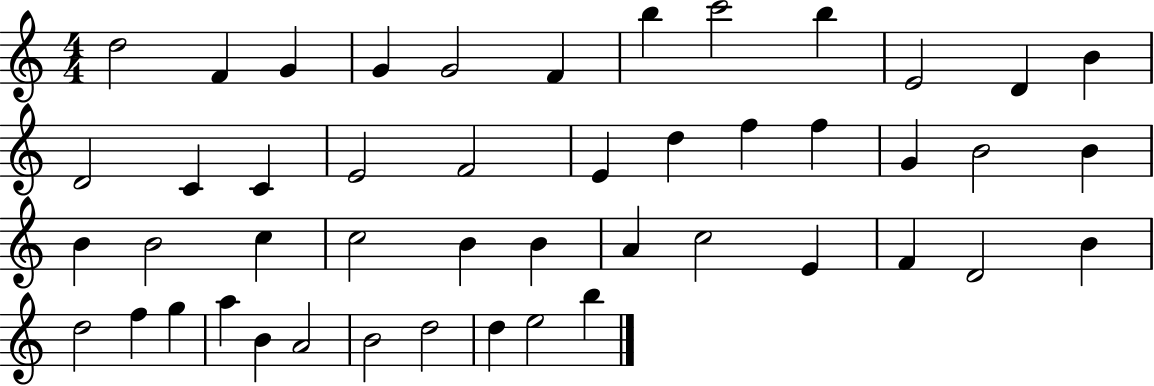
{
  \clef treble
  \numericTimeSignature
  \time 4/4
  \key c \major
  d''2 f'4 g'4 | g'4 g'2 f'4 | b''4 c'''2 b''4 | e'2 d'4 b'4 | \break d'2 c'4 c'4 | e'2 f'2 | e'4 d''4 f''4 f''4 | g'4 b'2 b'4 | \break b'4 b'2 c''4 | c''2 b'4 b'4 | a'4 c''2 e'4 | f'4 d'2 b'4 | \break d''2 f''4 g''4 | a''4 b'4 a'2 | b'2 d''2 | d''4 e''2 b''4 | \break \bar "|."
}